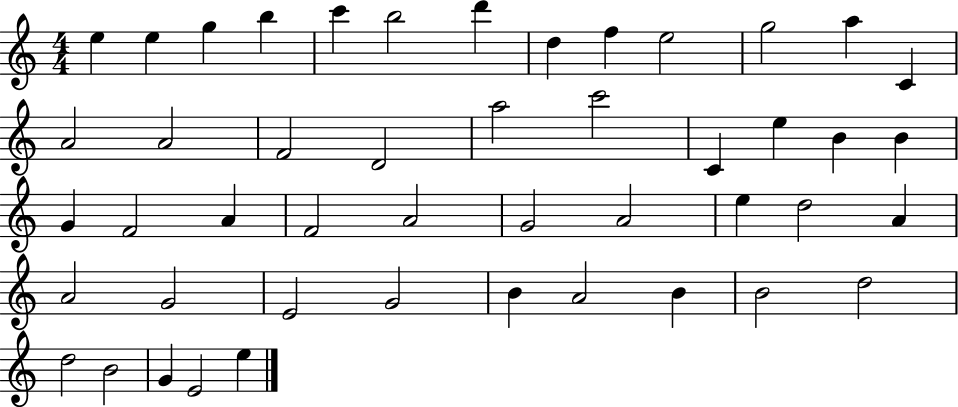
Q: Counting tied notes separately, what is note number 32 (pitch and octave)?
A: D5